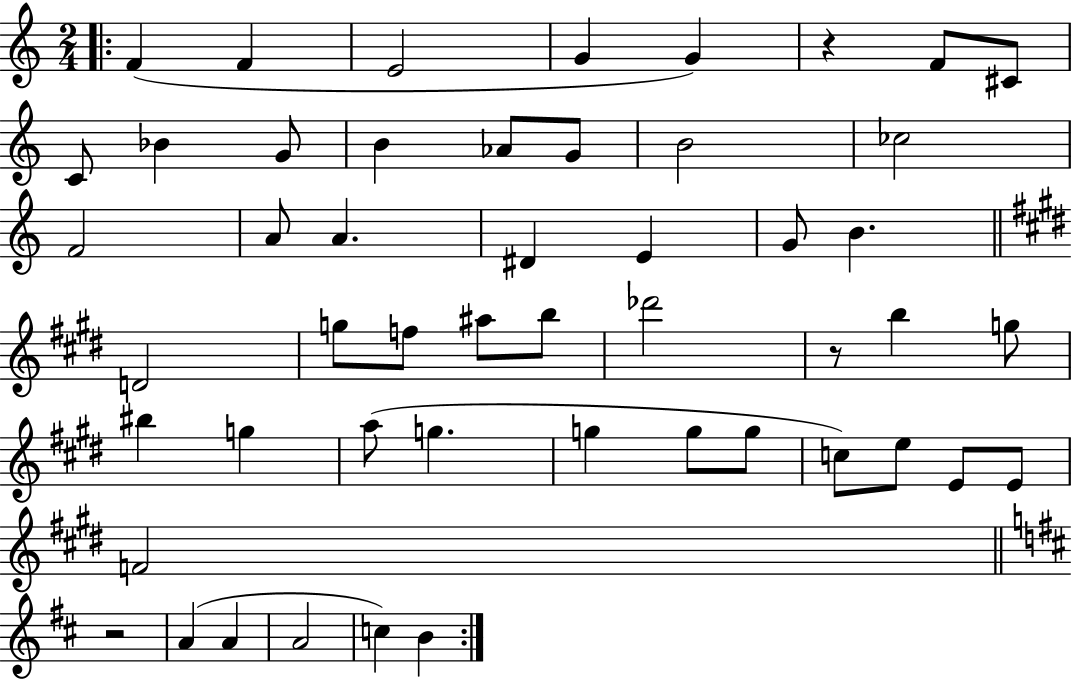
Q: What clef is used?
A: treble